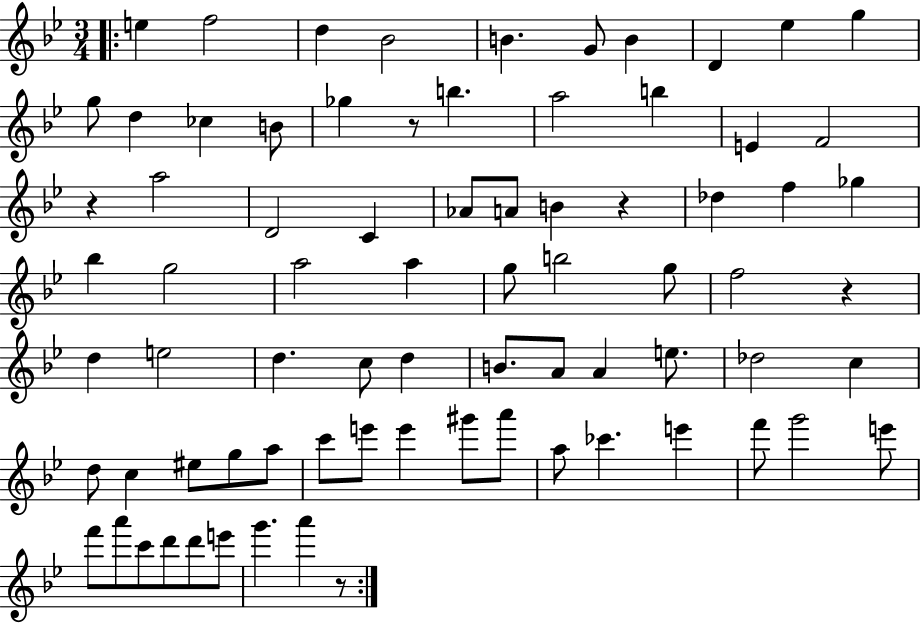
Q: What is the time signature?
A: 3/4